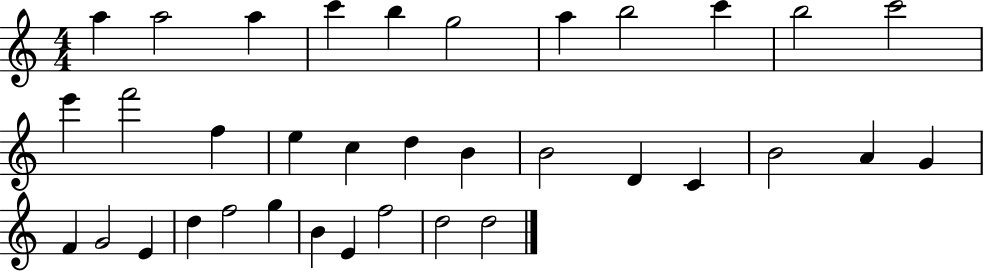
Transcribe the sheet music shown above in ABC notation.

X:1
T:
M:4/4
L:1/8
K:C
a2 a4 a2 | c'2 b2 g4 | a2 b4 c'2 | b4 c'4 |
e'2 f'4 f2 | e2 c2 d2 B2 | B4 D2 C2 | B4 A2 G2 |
F2 G4 E2 | d2 f4 g2 | B2 E2 f4 | d4 d4 |]